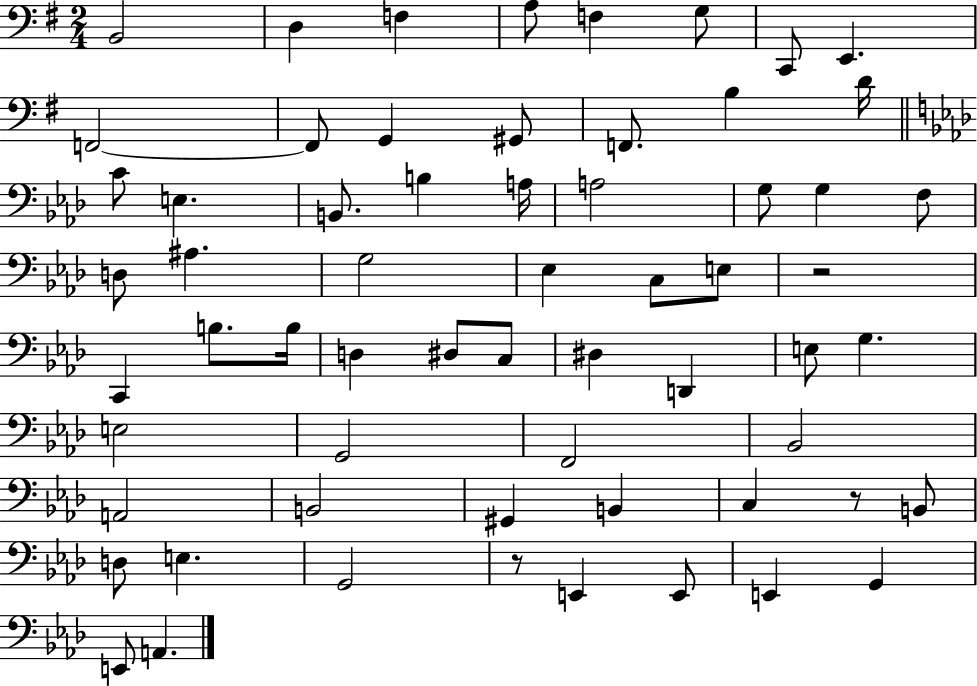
{
  \clef bass
  \numericTimeSignature
  \time 2/4
  \key g \major
  b,2 | d4 f4 | a8 f4 g8 | c,8 e,4. | \break f,2~ | f,8 g,4 gis,8 | f,8. b4 d'16 | \bar "||" \break \key aes \major c'8 e4. | b,8. b4 a16 | a2 | g8 g4 f8 | \break d8 ais4. | g2 | ees4 c8 e8 | r2 | \break c,4 b8. b16 | d4 dis8 c8 | dis4 d,4 | e8 g4. | \break e2 | g,2 | f,2 | bes,2 | \break a,2 | b,2 | gis,4 b,4 | c4 r8 b,8 | \break d8 e4. | g,2 | r8 e,4 e,8 | e,4 g,4 | \break e,8 a,4. | \bar "|."
}